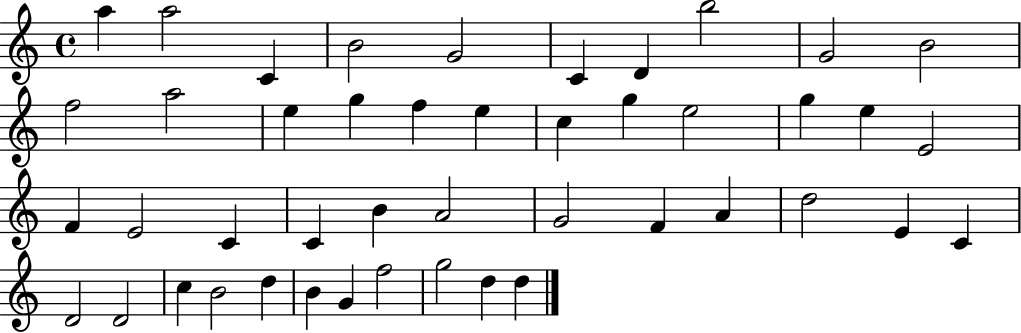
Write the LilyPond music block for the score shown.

{
  \clef treble
  \time 4/4
  \defaultTimeSignature
  \key c \major
  a''4 a''2 c'4 | b'2 g'2 | c'4 d'4 b''2 | g'2 b'2 | \break f''2 a''2 | e''4 g''4 f''4 e''4 | c''4 g''4 e''2 | g''4 e''4 e'2 | \break f'4 e'2 c'4 | c'4 b'4 a'2 | g'2 f'4 a'4 | d''2 e'4 c'4 | \break d'2 d'2 | c''4 b'2 d''4 | b'4 g'4 f''2 | g''2 d''4 d''4 | \break \bar "|."
}